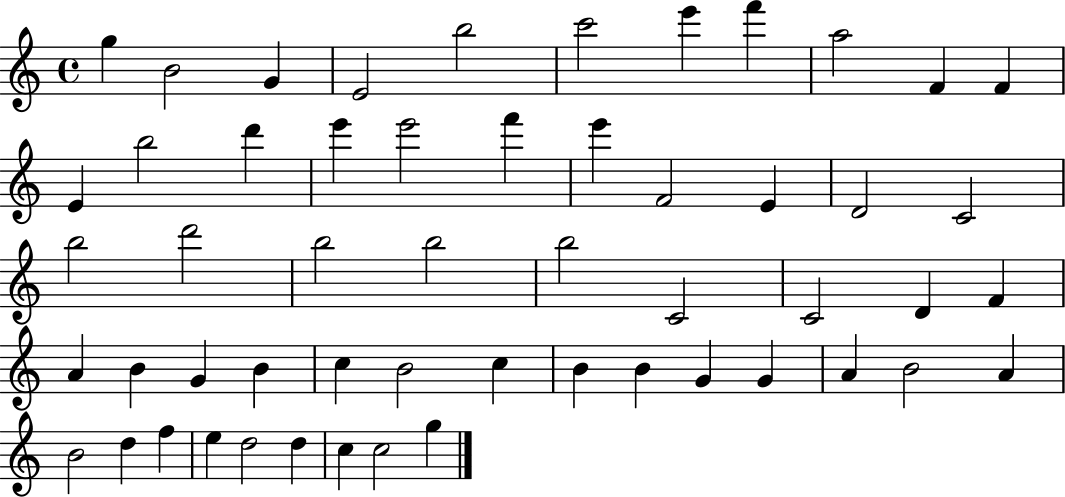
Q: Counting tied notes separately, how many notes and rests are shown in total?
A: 54